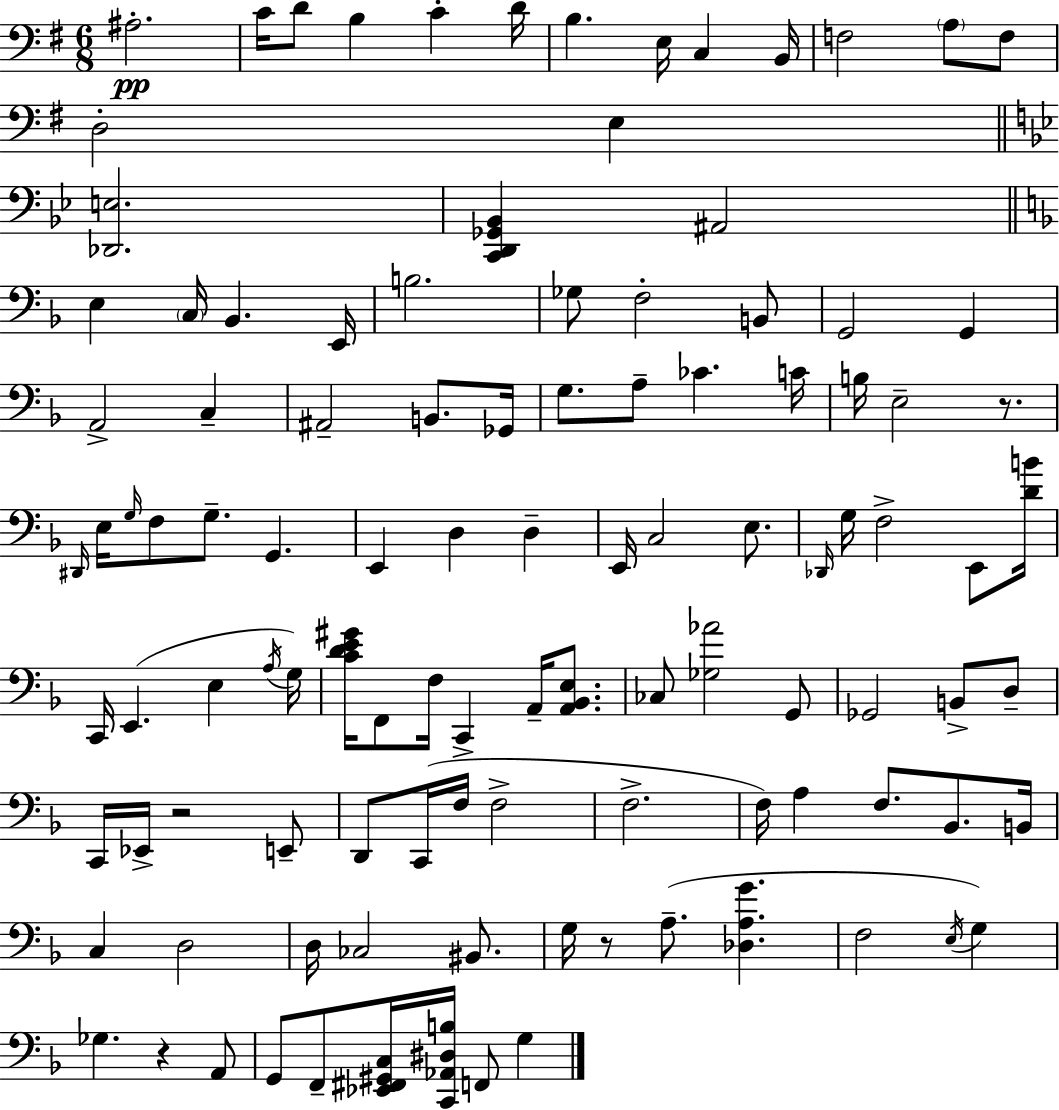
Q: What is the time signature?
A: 6/8